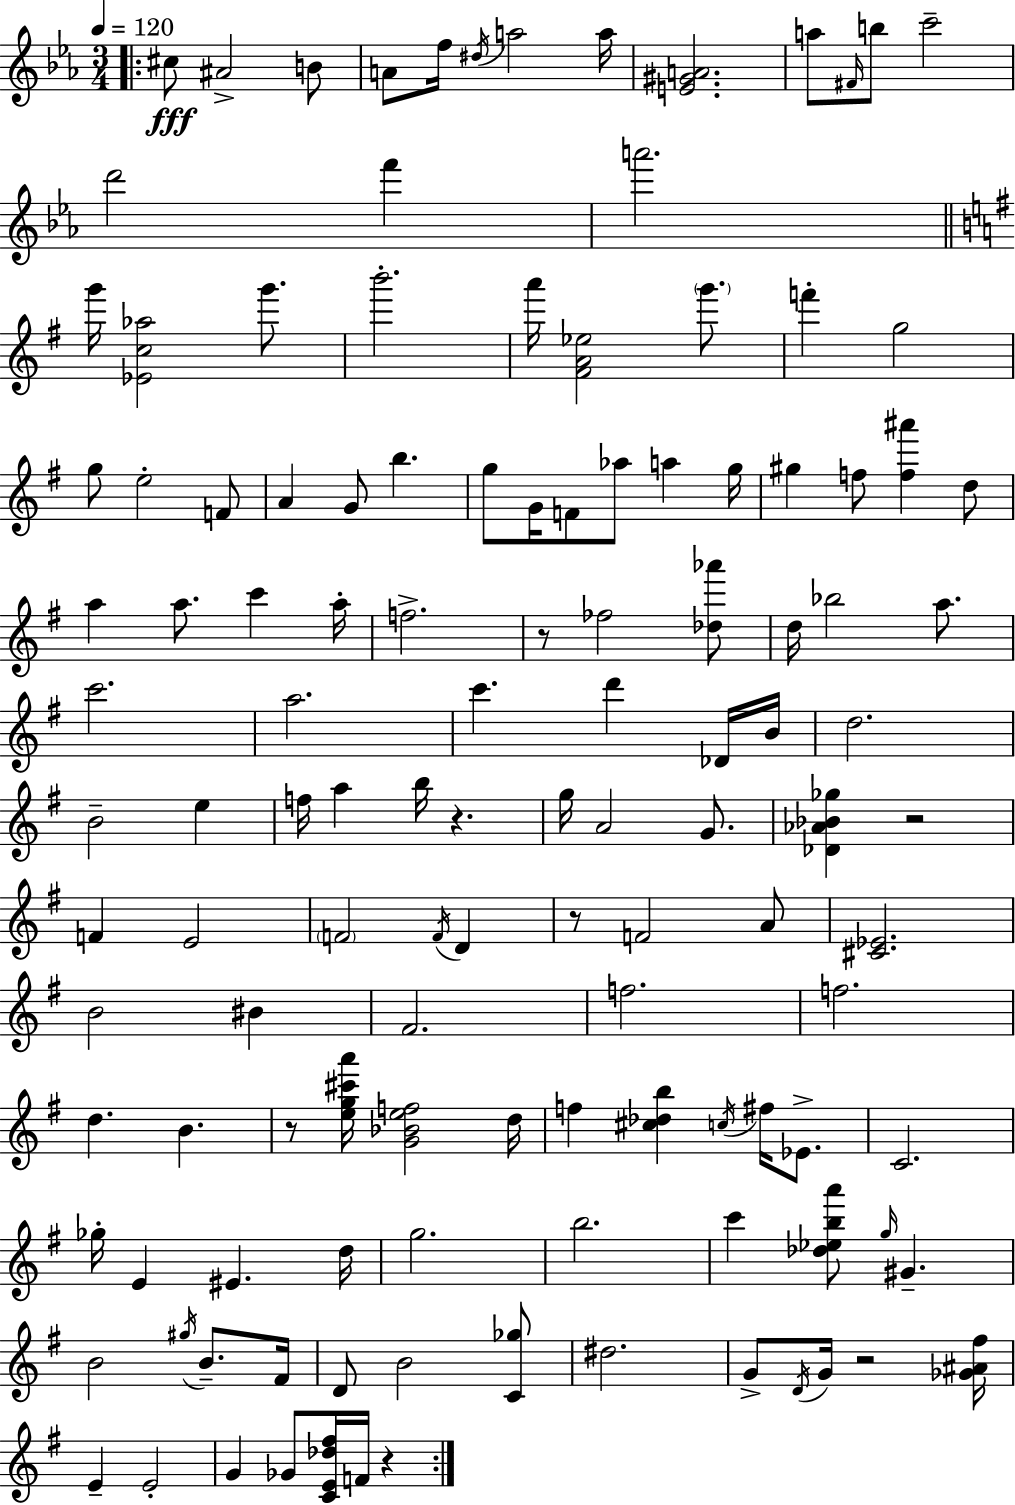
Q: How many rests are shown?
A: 7